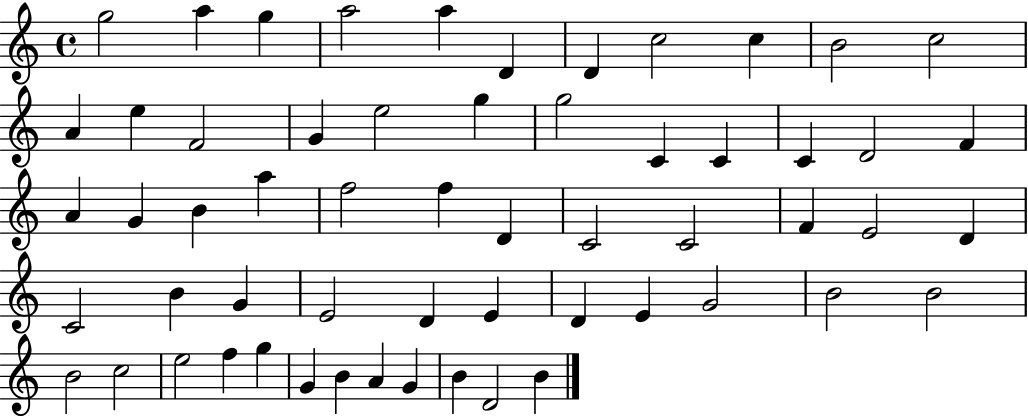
{
  \clef treble
  \time 4/4
  \defaultTimeSignature
  \key c \major
  g''2 a''4 g''4 | a''2 a''4 d'4 | d'4 c''2 c''4 | b'2 c''2 | \break a'4 e''4 f'2 | g'4 e''2 g''4 | g''2 c'4 c'4 | c'4 d'2 f'4 | \break a'4 g'4 b'4 a''4 | f''2 f''4 d'4 | c'2 c'2 | f'4 e'2 d'4 | \break c'2 b'4 g'4 | e'2 d'4 e'4 | d'4 e'4 g'2 | b'2 b'2 | \break b'2 c''2 | e''2 f''4 g''4 | g'4 b'4 a'4 g'4 | b'4 d'2 b'4 | \break \bar "|."
}